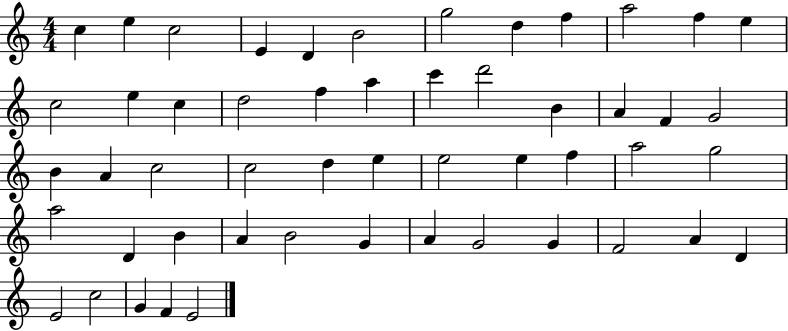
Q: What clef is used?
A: treble